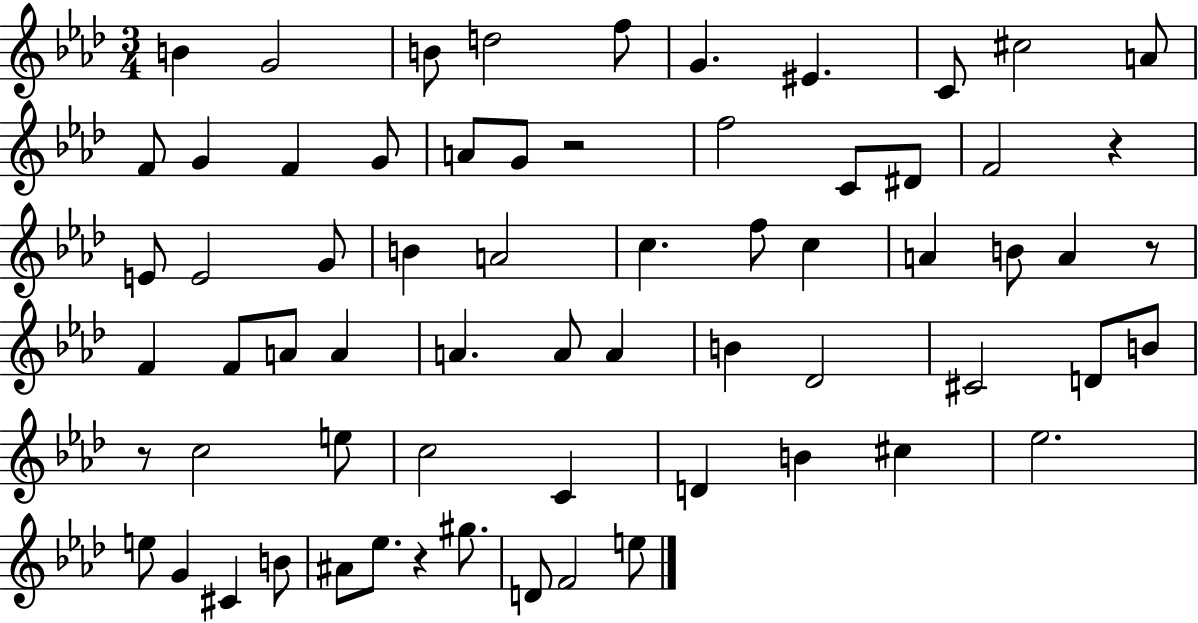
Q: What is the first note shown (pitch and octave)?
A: B4